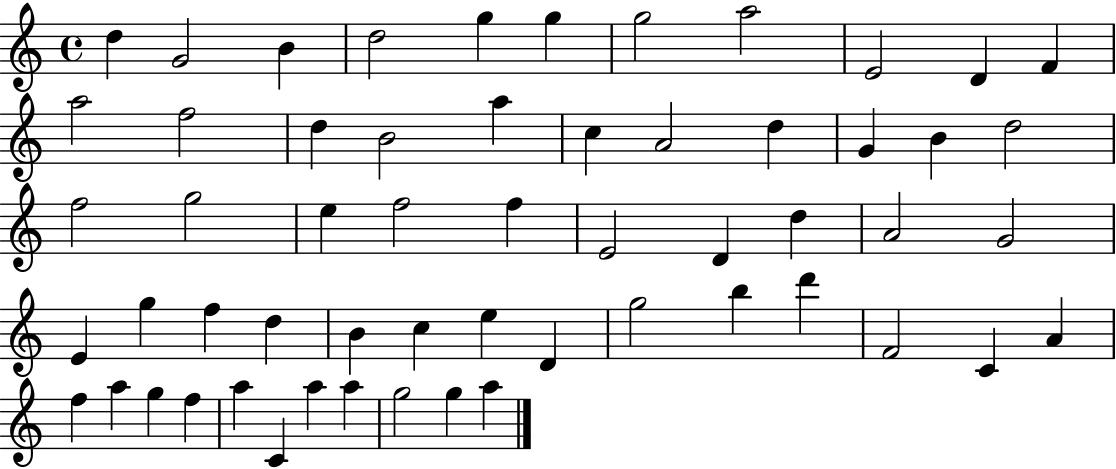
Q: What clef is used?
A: treble